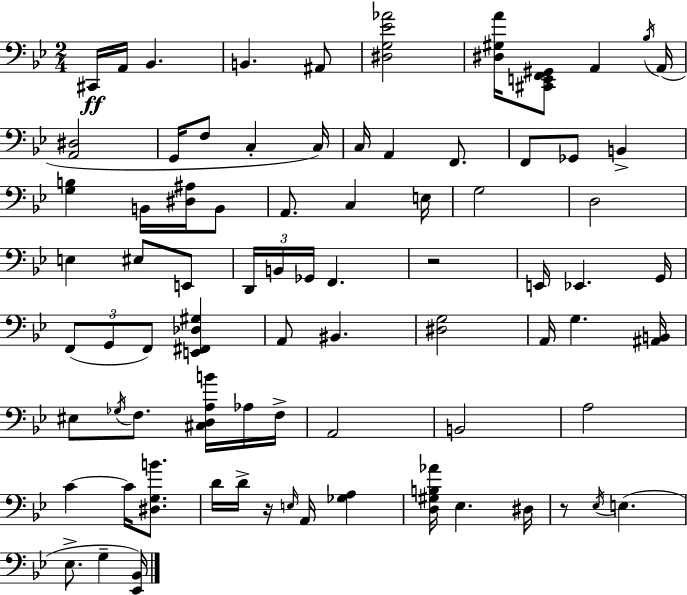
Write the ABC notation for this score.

X:1
T:
M:2/4
L:1/8
K:Gm clef=bass
!ff!^C,,/2 A,,/2 B,,3 | =B,,3 ^A,, | [^D,G,E_A]4 | [^D,^G,A]/2 [^C,,=E,,F,,^G,,] A,,2 {/B,/2} (A,,/2 |
[A,,^D,]4 | G,,/2 F, .C,2 C,/2) | C,/2 A,,2 F,,3/2 | F,, _G,, !accent!=B,,2 |
[G,=B,]2 =B,,/2 [^D,^A,]/2 =B,, | A,,3/2 C,2 =E,/2 | G,4 | D,4 |
=E,2 ^E, =E,, | (3D,,/2 =B,,/2 _G,,/2 F,,3 | z4 | =E,,/2 _E,,3 G,,/2 |
(3(F,, G,, F,,) [=E,,^F,,_D,^G,]2 | A,, ^B,,3 | [^D,G,]4 | A,,/2 G,3 [^A,,=B,,]/2 |
^E, {/_G,/2} F,3/2 [^C,D,A,=B]/2 _A,/2 !accent!F,/2 | A,,4 | =B,,4 | A,4 |
C2- C/2 [^D,G,=B]3/2 | D/2 !accent!D/2 z/2 {=E,/2} A,,/2 [_G,A,]2 | [D,^G,=B,_A]/2 E,3 ^D,/2 | z {/E,/2} (=E,3 |
!accent!E,3/2 !tenuto!G,2 [E,,B,,]/2) |]